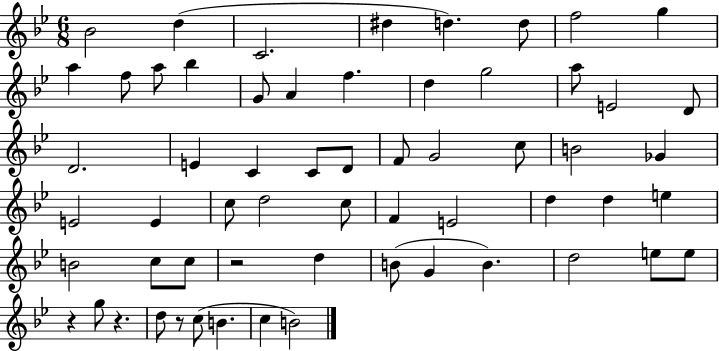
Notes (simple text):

Bb4/h D5/q C4/h. D#5/q D5/q. D5/e F5/h G5/q A5/q F5/e A5/e Bb5/q G4/e A4/q F5/q. D5/q G5/h A5/e E4/h D4/e D4/h. E4/q C4/q C4/e D4/e F4/e G4/h C5/e B4/h Gb4/q E4/h E4/q C5/e D5/h C5/e F4/q E4/h D5/q D5/q E5/q B4/h C5/e C5/e R/h D5/q B4/e G4/q B4/q. D5/h E5/e E5/e R/q G5/e R/q. D5/e R/e C5/e B4/q. C5/q B4/h